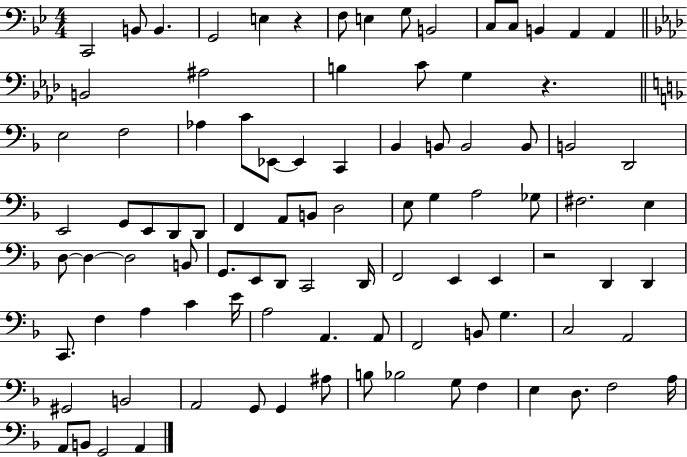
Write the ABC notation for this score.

X:1
T:
M:4/4
L:1/8
K:Bb clef=bass
C,,4 =B,, =B,,3 | G,,4 =E,2 z2 | F, =E,2 G, =B,,4 | C, C, =B,,2 A,,2 A,,2 ||
K:Fm clef=bass
=B,,4 ^A,4 | =B,2 C G,2 z3 ||
K:Dm clef=bass
E,4 F,4 | _A,2 C _E,,- _E,,2 C,,2 | B,,2 =B,, =B,,4 =B,, | =B,,4 D,,4 |
E,,4 G,, E,, D,, D,, | F,,2 A,, =B,, D,4 | E, G,2 A,4 _G, | ^F,6 E,2 |
D,- D,2- D,4 =B,, | G,,3/2 E,, D,, C,,4 D,,/2 | F,,4 E,,2 E,,2 | z4 D,,2 D,,2 |
C,,3/2 F,2 A,2 C2 E/2 | A,4 A,,3 A,, | F,,4 =B,, G,3 | C,4 A,,4 |
^G,,4 =B,,4 | A,,4 G,, G,,2 ^A, | =B, _B,4 G, F,2 | E,2 D,3/2 F,4 A,/2 |
A,, =B,, G,,4 A,,2 |]